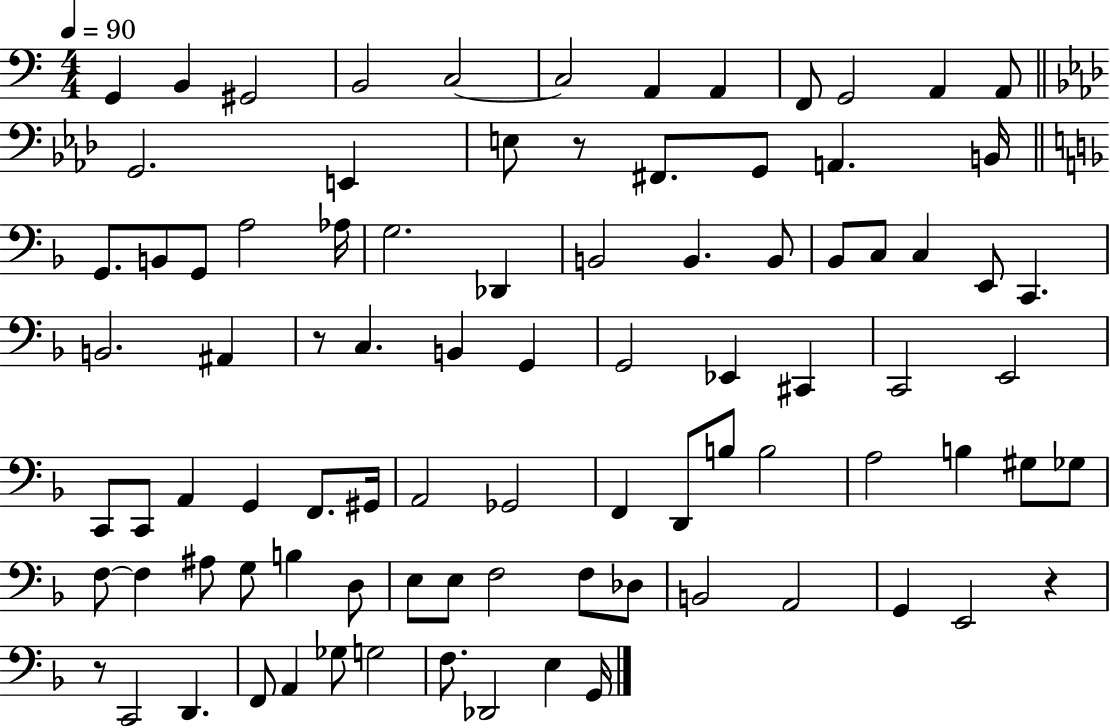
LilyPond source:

{
  \clef bass
  \numericTimeSignature
  \time 4/4
  \key c \major
  \tempo 4 = 90
  g,4 b,4 gis,2 | b,2 c2~ | c2 a,4 a,4 | f,8 g,2 a,4 a,8 | \break \bar "||" \break \key aes \major g,2. e,4 | e8 r8 fis,8. g,8 a,4. b,16 | \bar "||" \break \key d \minor g,8. b,8 g,8 a2 aes16 | g2. des,4 | b,2 b,4. b,8 | bes,8 c8 c4 e,8 c,4. | \break b,2. ais,4 | r8 c4. b,4 g,4 | g,2 ees,4 cis,4 | c,2 e,2 | \break c,8 c,8 a,4 g,4 f,8. gis,16 | a,2 ges,2 | f,4 d,8 b8 b2 | a2 b4 gis8 ges8 | \break f8~ f4 ais8 g8 b4 d8 | e8 e8 f2 f8 des8 | b,2 a,2 | g,4 e,2 r4 | \break r8 c,2 d,4. | f,8 a,4 ges8 g2 | f8. des,2 e4 g,16 | \bar "|."
}